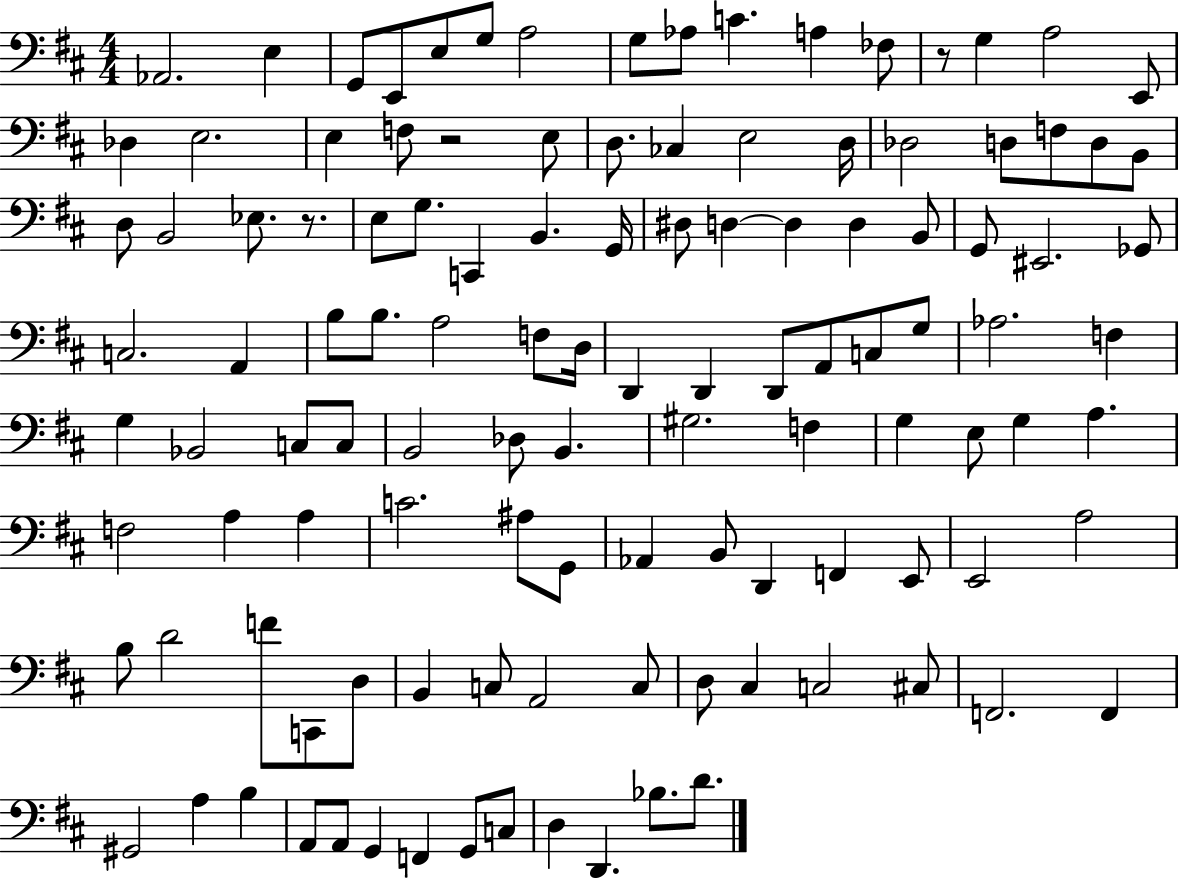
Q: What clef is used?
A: bass